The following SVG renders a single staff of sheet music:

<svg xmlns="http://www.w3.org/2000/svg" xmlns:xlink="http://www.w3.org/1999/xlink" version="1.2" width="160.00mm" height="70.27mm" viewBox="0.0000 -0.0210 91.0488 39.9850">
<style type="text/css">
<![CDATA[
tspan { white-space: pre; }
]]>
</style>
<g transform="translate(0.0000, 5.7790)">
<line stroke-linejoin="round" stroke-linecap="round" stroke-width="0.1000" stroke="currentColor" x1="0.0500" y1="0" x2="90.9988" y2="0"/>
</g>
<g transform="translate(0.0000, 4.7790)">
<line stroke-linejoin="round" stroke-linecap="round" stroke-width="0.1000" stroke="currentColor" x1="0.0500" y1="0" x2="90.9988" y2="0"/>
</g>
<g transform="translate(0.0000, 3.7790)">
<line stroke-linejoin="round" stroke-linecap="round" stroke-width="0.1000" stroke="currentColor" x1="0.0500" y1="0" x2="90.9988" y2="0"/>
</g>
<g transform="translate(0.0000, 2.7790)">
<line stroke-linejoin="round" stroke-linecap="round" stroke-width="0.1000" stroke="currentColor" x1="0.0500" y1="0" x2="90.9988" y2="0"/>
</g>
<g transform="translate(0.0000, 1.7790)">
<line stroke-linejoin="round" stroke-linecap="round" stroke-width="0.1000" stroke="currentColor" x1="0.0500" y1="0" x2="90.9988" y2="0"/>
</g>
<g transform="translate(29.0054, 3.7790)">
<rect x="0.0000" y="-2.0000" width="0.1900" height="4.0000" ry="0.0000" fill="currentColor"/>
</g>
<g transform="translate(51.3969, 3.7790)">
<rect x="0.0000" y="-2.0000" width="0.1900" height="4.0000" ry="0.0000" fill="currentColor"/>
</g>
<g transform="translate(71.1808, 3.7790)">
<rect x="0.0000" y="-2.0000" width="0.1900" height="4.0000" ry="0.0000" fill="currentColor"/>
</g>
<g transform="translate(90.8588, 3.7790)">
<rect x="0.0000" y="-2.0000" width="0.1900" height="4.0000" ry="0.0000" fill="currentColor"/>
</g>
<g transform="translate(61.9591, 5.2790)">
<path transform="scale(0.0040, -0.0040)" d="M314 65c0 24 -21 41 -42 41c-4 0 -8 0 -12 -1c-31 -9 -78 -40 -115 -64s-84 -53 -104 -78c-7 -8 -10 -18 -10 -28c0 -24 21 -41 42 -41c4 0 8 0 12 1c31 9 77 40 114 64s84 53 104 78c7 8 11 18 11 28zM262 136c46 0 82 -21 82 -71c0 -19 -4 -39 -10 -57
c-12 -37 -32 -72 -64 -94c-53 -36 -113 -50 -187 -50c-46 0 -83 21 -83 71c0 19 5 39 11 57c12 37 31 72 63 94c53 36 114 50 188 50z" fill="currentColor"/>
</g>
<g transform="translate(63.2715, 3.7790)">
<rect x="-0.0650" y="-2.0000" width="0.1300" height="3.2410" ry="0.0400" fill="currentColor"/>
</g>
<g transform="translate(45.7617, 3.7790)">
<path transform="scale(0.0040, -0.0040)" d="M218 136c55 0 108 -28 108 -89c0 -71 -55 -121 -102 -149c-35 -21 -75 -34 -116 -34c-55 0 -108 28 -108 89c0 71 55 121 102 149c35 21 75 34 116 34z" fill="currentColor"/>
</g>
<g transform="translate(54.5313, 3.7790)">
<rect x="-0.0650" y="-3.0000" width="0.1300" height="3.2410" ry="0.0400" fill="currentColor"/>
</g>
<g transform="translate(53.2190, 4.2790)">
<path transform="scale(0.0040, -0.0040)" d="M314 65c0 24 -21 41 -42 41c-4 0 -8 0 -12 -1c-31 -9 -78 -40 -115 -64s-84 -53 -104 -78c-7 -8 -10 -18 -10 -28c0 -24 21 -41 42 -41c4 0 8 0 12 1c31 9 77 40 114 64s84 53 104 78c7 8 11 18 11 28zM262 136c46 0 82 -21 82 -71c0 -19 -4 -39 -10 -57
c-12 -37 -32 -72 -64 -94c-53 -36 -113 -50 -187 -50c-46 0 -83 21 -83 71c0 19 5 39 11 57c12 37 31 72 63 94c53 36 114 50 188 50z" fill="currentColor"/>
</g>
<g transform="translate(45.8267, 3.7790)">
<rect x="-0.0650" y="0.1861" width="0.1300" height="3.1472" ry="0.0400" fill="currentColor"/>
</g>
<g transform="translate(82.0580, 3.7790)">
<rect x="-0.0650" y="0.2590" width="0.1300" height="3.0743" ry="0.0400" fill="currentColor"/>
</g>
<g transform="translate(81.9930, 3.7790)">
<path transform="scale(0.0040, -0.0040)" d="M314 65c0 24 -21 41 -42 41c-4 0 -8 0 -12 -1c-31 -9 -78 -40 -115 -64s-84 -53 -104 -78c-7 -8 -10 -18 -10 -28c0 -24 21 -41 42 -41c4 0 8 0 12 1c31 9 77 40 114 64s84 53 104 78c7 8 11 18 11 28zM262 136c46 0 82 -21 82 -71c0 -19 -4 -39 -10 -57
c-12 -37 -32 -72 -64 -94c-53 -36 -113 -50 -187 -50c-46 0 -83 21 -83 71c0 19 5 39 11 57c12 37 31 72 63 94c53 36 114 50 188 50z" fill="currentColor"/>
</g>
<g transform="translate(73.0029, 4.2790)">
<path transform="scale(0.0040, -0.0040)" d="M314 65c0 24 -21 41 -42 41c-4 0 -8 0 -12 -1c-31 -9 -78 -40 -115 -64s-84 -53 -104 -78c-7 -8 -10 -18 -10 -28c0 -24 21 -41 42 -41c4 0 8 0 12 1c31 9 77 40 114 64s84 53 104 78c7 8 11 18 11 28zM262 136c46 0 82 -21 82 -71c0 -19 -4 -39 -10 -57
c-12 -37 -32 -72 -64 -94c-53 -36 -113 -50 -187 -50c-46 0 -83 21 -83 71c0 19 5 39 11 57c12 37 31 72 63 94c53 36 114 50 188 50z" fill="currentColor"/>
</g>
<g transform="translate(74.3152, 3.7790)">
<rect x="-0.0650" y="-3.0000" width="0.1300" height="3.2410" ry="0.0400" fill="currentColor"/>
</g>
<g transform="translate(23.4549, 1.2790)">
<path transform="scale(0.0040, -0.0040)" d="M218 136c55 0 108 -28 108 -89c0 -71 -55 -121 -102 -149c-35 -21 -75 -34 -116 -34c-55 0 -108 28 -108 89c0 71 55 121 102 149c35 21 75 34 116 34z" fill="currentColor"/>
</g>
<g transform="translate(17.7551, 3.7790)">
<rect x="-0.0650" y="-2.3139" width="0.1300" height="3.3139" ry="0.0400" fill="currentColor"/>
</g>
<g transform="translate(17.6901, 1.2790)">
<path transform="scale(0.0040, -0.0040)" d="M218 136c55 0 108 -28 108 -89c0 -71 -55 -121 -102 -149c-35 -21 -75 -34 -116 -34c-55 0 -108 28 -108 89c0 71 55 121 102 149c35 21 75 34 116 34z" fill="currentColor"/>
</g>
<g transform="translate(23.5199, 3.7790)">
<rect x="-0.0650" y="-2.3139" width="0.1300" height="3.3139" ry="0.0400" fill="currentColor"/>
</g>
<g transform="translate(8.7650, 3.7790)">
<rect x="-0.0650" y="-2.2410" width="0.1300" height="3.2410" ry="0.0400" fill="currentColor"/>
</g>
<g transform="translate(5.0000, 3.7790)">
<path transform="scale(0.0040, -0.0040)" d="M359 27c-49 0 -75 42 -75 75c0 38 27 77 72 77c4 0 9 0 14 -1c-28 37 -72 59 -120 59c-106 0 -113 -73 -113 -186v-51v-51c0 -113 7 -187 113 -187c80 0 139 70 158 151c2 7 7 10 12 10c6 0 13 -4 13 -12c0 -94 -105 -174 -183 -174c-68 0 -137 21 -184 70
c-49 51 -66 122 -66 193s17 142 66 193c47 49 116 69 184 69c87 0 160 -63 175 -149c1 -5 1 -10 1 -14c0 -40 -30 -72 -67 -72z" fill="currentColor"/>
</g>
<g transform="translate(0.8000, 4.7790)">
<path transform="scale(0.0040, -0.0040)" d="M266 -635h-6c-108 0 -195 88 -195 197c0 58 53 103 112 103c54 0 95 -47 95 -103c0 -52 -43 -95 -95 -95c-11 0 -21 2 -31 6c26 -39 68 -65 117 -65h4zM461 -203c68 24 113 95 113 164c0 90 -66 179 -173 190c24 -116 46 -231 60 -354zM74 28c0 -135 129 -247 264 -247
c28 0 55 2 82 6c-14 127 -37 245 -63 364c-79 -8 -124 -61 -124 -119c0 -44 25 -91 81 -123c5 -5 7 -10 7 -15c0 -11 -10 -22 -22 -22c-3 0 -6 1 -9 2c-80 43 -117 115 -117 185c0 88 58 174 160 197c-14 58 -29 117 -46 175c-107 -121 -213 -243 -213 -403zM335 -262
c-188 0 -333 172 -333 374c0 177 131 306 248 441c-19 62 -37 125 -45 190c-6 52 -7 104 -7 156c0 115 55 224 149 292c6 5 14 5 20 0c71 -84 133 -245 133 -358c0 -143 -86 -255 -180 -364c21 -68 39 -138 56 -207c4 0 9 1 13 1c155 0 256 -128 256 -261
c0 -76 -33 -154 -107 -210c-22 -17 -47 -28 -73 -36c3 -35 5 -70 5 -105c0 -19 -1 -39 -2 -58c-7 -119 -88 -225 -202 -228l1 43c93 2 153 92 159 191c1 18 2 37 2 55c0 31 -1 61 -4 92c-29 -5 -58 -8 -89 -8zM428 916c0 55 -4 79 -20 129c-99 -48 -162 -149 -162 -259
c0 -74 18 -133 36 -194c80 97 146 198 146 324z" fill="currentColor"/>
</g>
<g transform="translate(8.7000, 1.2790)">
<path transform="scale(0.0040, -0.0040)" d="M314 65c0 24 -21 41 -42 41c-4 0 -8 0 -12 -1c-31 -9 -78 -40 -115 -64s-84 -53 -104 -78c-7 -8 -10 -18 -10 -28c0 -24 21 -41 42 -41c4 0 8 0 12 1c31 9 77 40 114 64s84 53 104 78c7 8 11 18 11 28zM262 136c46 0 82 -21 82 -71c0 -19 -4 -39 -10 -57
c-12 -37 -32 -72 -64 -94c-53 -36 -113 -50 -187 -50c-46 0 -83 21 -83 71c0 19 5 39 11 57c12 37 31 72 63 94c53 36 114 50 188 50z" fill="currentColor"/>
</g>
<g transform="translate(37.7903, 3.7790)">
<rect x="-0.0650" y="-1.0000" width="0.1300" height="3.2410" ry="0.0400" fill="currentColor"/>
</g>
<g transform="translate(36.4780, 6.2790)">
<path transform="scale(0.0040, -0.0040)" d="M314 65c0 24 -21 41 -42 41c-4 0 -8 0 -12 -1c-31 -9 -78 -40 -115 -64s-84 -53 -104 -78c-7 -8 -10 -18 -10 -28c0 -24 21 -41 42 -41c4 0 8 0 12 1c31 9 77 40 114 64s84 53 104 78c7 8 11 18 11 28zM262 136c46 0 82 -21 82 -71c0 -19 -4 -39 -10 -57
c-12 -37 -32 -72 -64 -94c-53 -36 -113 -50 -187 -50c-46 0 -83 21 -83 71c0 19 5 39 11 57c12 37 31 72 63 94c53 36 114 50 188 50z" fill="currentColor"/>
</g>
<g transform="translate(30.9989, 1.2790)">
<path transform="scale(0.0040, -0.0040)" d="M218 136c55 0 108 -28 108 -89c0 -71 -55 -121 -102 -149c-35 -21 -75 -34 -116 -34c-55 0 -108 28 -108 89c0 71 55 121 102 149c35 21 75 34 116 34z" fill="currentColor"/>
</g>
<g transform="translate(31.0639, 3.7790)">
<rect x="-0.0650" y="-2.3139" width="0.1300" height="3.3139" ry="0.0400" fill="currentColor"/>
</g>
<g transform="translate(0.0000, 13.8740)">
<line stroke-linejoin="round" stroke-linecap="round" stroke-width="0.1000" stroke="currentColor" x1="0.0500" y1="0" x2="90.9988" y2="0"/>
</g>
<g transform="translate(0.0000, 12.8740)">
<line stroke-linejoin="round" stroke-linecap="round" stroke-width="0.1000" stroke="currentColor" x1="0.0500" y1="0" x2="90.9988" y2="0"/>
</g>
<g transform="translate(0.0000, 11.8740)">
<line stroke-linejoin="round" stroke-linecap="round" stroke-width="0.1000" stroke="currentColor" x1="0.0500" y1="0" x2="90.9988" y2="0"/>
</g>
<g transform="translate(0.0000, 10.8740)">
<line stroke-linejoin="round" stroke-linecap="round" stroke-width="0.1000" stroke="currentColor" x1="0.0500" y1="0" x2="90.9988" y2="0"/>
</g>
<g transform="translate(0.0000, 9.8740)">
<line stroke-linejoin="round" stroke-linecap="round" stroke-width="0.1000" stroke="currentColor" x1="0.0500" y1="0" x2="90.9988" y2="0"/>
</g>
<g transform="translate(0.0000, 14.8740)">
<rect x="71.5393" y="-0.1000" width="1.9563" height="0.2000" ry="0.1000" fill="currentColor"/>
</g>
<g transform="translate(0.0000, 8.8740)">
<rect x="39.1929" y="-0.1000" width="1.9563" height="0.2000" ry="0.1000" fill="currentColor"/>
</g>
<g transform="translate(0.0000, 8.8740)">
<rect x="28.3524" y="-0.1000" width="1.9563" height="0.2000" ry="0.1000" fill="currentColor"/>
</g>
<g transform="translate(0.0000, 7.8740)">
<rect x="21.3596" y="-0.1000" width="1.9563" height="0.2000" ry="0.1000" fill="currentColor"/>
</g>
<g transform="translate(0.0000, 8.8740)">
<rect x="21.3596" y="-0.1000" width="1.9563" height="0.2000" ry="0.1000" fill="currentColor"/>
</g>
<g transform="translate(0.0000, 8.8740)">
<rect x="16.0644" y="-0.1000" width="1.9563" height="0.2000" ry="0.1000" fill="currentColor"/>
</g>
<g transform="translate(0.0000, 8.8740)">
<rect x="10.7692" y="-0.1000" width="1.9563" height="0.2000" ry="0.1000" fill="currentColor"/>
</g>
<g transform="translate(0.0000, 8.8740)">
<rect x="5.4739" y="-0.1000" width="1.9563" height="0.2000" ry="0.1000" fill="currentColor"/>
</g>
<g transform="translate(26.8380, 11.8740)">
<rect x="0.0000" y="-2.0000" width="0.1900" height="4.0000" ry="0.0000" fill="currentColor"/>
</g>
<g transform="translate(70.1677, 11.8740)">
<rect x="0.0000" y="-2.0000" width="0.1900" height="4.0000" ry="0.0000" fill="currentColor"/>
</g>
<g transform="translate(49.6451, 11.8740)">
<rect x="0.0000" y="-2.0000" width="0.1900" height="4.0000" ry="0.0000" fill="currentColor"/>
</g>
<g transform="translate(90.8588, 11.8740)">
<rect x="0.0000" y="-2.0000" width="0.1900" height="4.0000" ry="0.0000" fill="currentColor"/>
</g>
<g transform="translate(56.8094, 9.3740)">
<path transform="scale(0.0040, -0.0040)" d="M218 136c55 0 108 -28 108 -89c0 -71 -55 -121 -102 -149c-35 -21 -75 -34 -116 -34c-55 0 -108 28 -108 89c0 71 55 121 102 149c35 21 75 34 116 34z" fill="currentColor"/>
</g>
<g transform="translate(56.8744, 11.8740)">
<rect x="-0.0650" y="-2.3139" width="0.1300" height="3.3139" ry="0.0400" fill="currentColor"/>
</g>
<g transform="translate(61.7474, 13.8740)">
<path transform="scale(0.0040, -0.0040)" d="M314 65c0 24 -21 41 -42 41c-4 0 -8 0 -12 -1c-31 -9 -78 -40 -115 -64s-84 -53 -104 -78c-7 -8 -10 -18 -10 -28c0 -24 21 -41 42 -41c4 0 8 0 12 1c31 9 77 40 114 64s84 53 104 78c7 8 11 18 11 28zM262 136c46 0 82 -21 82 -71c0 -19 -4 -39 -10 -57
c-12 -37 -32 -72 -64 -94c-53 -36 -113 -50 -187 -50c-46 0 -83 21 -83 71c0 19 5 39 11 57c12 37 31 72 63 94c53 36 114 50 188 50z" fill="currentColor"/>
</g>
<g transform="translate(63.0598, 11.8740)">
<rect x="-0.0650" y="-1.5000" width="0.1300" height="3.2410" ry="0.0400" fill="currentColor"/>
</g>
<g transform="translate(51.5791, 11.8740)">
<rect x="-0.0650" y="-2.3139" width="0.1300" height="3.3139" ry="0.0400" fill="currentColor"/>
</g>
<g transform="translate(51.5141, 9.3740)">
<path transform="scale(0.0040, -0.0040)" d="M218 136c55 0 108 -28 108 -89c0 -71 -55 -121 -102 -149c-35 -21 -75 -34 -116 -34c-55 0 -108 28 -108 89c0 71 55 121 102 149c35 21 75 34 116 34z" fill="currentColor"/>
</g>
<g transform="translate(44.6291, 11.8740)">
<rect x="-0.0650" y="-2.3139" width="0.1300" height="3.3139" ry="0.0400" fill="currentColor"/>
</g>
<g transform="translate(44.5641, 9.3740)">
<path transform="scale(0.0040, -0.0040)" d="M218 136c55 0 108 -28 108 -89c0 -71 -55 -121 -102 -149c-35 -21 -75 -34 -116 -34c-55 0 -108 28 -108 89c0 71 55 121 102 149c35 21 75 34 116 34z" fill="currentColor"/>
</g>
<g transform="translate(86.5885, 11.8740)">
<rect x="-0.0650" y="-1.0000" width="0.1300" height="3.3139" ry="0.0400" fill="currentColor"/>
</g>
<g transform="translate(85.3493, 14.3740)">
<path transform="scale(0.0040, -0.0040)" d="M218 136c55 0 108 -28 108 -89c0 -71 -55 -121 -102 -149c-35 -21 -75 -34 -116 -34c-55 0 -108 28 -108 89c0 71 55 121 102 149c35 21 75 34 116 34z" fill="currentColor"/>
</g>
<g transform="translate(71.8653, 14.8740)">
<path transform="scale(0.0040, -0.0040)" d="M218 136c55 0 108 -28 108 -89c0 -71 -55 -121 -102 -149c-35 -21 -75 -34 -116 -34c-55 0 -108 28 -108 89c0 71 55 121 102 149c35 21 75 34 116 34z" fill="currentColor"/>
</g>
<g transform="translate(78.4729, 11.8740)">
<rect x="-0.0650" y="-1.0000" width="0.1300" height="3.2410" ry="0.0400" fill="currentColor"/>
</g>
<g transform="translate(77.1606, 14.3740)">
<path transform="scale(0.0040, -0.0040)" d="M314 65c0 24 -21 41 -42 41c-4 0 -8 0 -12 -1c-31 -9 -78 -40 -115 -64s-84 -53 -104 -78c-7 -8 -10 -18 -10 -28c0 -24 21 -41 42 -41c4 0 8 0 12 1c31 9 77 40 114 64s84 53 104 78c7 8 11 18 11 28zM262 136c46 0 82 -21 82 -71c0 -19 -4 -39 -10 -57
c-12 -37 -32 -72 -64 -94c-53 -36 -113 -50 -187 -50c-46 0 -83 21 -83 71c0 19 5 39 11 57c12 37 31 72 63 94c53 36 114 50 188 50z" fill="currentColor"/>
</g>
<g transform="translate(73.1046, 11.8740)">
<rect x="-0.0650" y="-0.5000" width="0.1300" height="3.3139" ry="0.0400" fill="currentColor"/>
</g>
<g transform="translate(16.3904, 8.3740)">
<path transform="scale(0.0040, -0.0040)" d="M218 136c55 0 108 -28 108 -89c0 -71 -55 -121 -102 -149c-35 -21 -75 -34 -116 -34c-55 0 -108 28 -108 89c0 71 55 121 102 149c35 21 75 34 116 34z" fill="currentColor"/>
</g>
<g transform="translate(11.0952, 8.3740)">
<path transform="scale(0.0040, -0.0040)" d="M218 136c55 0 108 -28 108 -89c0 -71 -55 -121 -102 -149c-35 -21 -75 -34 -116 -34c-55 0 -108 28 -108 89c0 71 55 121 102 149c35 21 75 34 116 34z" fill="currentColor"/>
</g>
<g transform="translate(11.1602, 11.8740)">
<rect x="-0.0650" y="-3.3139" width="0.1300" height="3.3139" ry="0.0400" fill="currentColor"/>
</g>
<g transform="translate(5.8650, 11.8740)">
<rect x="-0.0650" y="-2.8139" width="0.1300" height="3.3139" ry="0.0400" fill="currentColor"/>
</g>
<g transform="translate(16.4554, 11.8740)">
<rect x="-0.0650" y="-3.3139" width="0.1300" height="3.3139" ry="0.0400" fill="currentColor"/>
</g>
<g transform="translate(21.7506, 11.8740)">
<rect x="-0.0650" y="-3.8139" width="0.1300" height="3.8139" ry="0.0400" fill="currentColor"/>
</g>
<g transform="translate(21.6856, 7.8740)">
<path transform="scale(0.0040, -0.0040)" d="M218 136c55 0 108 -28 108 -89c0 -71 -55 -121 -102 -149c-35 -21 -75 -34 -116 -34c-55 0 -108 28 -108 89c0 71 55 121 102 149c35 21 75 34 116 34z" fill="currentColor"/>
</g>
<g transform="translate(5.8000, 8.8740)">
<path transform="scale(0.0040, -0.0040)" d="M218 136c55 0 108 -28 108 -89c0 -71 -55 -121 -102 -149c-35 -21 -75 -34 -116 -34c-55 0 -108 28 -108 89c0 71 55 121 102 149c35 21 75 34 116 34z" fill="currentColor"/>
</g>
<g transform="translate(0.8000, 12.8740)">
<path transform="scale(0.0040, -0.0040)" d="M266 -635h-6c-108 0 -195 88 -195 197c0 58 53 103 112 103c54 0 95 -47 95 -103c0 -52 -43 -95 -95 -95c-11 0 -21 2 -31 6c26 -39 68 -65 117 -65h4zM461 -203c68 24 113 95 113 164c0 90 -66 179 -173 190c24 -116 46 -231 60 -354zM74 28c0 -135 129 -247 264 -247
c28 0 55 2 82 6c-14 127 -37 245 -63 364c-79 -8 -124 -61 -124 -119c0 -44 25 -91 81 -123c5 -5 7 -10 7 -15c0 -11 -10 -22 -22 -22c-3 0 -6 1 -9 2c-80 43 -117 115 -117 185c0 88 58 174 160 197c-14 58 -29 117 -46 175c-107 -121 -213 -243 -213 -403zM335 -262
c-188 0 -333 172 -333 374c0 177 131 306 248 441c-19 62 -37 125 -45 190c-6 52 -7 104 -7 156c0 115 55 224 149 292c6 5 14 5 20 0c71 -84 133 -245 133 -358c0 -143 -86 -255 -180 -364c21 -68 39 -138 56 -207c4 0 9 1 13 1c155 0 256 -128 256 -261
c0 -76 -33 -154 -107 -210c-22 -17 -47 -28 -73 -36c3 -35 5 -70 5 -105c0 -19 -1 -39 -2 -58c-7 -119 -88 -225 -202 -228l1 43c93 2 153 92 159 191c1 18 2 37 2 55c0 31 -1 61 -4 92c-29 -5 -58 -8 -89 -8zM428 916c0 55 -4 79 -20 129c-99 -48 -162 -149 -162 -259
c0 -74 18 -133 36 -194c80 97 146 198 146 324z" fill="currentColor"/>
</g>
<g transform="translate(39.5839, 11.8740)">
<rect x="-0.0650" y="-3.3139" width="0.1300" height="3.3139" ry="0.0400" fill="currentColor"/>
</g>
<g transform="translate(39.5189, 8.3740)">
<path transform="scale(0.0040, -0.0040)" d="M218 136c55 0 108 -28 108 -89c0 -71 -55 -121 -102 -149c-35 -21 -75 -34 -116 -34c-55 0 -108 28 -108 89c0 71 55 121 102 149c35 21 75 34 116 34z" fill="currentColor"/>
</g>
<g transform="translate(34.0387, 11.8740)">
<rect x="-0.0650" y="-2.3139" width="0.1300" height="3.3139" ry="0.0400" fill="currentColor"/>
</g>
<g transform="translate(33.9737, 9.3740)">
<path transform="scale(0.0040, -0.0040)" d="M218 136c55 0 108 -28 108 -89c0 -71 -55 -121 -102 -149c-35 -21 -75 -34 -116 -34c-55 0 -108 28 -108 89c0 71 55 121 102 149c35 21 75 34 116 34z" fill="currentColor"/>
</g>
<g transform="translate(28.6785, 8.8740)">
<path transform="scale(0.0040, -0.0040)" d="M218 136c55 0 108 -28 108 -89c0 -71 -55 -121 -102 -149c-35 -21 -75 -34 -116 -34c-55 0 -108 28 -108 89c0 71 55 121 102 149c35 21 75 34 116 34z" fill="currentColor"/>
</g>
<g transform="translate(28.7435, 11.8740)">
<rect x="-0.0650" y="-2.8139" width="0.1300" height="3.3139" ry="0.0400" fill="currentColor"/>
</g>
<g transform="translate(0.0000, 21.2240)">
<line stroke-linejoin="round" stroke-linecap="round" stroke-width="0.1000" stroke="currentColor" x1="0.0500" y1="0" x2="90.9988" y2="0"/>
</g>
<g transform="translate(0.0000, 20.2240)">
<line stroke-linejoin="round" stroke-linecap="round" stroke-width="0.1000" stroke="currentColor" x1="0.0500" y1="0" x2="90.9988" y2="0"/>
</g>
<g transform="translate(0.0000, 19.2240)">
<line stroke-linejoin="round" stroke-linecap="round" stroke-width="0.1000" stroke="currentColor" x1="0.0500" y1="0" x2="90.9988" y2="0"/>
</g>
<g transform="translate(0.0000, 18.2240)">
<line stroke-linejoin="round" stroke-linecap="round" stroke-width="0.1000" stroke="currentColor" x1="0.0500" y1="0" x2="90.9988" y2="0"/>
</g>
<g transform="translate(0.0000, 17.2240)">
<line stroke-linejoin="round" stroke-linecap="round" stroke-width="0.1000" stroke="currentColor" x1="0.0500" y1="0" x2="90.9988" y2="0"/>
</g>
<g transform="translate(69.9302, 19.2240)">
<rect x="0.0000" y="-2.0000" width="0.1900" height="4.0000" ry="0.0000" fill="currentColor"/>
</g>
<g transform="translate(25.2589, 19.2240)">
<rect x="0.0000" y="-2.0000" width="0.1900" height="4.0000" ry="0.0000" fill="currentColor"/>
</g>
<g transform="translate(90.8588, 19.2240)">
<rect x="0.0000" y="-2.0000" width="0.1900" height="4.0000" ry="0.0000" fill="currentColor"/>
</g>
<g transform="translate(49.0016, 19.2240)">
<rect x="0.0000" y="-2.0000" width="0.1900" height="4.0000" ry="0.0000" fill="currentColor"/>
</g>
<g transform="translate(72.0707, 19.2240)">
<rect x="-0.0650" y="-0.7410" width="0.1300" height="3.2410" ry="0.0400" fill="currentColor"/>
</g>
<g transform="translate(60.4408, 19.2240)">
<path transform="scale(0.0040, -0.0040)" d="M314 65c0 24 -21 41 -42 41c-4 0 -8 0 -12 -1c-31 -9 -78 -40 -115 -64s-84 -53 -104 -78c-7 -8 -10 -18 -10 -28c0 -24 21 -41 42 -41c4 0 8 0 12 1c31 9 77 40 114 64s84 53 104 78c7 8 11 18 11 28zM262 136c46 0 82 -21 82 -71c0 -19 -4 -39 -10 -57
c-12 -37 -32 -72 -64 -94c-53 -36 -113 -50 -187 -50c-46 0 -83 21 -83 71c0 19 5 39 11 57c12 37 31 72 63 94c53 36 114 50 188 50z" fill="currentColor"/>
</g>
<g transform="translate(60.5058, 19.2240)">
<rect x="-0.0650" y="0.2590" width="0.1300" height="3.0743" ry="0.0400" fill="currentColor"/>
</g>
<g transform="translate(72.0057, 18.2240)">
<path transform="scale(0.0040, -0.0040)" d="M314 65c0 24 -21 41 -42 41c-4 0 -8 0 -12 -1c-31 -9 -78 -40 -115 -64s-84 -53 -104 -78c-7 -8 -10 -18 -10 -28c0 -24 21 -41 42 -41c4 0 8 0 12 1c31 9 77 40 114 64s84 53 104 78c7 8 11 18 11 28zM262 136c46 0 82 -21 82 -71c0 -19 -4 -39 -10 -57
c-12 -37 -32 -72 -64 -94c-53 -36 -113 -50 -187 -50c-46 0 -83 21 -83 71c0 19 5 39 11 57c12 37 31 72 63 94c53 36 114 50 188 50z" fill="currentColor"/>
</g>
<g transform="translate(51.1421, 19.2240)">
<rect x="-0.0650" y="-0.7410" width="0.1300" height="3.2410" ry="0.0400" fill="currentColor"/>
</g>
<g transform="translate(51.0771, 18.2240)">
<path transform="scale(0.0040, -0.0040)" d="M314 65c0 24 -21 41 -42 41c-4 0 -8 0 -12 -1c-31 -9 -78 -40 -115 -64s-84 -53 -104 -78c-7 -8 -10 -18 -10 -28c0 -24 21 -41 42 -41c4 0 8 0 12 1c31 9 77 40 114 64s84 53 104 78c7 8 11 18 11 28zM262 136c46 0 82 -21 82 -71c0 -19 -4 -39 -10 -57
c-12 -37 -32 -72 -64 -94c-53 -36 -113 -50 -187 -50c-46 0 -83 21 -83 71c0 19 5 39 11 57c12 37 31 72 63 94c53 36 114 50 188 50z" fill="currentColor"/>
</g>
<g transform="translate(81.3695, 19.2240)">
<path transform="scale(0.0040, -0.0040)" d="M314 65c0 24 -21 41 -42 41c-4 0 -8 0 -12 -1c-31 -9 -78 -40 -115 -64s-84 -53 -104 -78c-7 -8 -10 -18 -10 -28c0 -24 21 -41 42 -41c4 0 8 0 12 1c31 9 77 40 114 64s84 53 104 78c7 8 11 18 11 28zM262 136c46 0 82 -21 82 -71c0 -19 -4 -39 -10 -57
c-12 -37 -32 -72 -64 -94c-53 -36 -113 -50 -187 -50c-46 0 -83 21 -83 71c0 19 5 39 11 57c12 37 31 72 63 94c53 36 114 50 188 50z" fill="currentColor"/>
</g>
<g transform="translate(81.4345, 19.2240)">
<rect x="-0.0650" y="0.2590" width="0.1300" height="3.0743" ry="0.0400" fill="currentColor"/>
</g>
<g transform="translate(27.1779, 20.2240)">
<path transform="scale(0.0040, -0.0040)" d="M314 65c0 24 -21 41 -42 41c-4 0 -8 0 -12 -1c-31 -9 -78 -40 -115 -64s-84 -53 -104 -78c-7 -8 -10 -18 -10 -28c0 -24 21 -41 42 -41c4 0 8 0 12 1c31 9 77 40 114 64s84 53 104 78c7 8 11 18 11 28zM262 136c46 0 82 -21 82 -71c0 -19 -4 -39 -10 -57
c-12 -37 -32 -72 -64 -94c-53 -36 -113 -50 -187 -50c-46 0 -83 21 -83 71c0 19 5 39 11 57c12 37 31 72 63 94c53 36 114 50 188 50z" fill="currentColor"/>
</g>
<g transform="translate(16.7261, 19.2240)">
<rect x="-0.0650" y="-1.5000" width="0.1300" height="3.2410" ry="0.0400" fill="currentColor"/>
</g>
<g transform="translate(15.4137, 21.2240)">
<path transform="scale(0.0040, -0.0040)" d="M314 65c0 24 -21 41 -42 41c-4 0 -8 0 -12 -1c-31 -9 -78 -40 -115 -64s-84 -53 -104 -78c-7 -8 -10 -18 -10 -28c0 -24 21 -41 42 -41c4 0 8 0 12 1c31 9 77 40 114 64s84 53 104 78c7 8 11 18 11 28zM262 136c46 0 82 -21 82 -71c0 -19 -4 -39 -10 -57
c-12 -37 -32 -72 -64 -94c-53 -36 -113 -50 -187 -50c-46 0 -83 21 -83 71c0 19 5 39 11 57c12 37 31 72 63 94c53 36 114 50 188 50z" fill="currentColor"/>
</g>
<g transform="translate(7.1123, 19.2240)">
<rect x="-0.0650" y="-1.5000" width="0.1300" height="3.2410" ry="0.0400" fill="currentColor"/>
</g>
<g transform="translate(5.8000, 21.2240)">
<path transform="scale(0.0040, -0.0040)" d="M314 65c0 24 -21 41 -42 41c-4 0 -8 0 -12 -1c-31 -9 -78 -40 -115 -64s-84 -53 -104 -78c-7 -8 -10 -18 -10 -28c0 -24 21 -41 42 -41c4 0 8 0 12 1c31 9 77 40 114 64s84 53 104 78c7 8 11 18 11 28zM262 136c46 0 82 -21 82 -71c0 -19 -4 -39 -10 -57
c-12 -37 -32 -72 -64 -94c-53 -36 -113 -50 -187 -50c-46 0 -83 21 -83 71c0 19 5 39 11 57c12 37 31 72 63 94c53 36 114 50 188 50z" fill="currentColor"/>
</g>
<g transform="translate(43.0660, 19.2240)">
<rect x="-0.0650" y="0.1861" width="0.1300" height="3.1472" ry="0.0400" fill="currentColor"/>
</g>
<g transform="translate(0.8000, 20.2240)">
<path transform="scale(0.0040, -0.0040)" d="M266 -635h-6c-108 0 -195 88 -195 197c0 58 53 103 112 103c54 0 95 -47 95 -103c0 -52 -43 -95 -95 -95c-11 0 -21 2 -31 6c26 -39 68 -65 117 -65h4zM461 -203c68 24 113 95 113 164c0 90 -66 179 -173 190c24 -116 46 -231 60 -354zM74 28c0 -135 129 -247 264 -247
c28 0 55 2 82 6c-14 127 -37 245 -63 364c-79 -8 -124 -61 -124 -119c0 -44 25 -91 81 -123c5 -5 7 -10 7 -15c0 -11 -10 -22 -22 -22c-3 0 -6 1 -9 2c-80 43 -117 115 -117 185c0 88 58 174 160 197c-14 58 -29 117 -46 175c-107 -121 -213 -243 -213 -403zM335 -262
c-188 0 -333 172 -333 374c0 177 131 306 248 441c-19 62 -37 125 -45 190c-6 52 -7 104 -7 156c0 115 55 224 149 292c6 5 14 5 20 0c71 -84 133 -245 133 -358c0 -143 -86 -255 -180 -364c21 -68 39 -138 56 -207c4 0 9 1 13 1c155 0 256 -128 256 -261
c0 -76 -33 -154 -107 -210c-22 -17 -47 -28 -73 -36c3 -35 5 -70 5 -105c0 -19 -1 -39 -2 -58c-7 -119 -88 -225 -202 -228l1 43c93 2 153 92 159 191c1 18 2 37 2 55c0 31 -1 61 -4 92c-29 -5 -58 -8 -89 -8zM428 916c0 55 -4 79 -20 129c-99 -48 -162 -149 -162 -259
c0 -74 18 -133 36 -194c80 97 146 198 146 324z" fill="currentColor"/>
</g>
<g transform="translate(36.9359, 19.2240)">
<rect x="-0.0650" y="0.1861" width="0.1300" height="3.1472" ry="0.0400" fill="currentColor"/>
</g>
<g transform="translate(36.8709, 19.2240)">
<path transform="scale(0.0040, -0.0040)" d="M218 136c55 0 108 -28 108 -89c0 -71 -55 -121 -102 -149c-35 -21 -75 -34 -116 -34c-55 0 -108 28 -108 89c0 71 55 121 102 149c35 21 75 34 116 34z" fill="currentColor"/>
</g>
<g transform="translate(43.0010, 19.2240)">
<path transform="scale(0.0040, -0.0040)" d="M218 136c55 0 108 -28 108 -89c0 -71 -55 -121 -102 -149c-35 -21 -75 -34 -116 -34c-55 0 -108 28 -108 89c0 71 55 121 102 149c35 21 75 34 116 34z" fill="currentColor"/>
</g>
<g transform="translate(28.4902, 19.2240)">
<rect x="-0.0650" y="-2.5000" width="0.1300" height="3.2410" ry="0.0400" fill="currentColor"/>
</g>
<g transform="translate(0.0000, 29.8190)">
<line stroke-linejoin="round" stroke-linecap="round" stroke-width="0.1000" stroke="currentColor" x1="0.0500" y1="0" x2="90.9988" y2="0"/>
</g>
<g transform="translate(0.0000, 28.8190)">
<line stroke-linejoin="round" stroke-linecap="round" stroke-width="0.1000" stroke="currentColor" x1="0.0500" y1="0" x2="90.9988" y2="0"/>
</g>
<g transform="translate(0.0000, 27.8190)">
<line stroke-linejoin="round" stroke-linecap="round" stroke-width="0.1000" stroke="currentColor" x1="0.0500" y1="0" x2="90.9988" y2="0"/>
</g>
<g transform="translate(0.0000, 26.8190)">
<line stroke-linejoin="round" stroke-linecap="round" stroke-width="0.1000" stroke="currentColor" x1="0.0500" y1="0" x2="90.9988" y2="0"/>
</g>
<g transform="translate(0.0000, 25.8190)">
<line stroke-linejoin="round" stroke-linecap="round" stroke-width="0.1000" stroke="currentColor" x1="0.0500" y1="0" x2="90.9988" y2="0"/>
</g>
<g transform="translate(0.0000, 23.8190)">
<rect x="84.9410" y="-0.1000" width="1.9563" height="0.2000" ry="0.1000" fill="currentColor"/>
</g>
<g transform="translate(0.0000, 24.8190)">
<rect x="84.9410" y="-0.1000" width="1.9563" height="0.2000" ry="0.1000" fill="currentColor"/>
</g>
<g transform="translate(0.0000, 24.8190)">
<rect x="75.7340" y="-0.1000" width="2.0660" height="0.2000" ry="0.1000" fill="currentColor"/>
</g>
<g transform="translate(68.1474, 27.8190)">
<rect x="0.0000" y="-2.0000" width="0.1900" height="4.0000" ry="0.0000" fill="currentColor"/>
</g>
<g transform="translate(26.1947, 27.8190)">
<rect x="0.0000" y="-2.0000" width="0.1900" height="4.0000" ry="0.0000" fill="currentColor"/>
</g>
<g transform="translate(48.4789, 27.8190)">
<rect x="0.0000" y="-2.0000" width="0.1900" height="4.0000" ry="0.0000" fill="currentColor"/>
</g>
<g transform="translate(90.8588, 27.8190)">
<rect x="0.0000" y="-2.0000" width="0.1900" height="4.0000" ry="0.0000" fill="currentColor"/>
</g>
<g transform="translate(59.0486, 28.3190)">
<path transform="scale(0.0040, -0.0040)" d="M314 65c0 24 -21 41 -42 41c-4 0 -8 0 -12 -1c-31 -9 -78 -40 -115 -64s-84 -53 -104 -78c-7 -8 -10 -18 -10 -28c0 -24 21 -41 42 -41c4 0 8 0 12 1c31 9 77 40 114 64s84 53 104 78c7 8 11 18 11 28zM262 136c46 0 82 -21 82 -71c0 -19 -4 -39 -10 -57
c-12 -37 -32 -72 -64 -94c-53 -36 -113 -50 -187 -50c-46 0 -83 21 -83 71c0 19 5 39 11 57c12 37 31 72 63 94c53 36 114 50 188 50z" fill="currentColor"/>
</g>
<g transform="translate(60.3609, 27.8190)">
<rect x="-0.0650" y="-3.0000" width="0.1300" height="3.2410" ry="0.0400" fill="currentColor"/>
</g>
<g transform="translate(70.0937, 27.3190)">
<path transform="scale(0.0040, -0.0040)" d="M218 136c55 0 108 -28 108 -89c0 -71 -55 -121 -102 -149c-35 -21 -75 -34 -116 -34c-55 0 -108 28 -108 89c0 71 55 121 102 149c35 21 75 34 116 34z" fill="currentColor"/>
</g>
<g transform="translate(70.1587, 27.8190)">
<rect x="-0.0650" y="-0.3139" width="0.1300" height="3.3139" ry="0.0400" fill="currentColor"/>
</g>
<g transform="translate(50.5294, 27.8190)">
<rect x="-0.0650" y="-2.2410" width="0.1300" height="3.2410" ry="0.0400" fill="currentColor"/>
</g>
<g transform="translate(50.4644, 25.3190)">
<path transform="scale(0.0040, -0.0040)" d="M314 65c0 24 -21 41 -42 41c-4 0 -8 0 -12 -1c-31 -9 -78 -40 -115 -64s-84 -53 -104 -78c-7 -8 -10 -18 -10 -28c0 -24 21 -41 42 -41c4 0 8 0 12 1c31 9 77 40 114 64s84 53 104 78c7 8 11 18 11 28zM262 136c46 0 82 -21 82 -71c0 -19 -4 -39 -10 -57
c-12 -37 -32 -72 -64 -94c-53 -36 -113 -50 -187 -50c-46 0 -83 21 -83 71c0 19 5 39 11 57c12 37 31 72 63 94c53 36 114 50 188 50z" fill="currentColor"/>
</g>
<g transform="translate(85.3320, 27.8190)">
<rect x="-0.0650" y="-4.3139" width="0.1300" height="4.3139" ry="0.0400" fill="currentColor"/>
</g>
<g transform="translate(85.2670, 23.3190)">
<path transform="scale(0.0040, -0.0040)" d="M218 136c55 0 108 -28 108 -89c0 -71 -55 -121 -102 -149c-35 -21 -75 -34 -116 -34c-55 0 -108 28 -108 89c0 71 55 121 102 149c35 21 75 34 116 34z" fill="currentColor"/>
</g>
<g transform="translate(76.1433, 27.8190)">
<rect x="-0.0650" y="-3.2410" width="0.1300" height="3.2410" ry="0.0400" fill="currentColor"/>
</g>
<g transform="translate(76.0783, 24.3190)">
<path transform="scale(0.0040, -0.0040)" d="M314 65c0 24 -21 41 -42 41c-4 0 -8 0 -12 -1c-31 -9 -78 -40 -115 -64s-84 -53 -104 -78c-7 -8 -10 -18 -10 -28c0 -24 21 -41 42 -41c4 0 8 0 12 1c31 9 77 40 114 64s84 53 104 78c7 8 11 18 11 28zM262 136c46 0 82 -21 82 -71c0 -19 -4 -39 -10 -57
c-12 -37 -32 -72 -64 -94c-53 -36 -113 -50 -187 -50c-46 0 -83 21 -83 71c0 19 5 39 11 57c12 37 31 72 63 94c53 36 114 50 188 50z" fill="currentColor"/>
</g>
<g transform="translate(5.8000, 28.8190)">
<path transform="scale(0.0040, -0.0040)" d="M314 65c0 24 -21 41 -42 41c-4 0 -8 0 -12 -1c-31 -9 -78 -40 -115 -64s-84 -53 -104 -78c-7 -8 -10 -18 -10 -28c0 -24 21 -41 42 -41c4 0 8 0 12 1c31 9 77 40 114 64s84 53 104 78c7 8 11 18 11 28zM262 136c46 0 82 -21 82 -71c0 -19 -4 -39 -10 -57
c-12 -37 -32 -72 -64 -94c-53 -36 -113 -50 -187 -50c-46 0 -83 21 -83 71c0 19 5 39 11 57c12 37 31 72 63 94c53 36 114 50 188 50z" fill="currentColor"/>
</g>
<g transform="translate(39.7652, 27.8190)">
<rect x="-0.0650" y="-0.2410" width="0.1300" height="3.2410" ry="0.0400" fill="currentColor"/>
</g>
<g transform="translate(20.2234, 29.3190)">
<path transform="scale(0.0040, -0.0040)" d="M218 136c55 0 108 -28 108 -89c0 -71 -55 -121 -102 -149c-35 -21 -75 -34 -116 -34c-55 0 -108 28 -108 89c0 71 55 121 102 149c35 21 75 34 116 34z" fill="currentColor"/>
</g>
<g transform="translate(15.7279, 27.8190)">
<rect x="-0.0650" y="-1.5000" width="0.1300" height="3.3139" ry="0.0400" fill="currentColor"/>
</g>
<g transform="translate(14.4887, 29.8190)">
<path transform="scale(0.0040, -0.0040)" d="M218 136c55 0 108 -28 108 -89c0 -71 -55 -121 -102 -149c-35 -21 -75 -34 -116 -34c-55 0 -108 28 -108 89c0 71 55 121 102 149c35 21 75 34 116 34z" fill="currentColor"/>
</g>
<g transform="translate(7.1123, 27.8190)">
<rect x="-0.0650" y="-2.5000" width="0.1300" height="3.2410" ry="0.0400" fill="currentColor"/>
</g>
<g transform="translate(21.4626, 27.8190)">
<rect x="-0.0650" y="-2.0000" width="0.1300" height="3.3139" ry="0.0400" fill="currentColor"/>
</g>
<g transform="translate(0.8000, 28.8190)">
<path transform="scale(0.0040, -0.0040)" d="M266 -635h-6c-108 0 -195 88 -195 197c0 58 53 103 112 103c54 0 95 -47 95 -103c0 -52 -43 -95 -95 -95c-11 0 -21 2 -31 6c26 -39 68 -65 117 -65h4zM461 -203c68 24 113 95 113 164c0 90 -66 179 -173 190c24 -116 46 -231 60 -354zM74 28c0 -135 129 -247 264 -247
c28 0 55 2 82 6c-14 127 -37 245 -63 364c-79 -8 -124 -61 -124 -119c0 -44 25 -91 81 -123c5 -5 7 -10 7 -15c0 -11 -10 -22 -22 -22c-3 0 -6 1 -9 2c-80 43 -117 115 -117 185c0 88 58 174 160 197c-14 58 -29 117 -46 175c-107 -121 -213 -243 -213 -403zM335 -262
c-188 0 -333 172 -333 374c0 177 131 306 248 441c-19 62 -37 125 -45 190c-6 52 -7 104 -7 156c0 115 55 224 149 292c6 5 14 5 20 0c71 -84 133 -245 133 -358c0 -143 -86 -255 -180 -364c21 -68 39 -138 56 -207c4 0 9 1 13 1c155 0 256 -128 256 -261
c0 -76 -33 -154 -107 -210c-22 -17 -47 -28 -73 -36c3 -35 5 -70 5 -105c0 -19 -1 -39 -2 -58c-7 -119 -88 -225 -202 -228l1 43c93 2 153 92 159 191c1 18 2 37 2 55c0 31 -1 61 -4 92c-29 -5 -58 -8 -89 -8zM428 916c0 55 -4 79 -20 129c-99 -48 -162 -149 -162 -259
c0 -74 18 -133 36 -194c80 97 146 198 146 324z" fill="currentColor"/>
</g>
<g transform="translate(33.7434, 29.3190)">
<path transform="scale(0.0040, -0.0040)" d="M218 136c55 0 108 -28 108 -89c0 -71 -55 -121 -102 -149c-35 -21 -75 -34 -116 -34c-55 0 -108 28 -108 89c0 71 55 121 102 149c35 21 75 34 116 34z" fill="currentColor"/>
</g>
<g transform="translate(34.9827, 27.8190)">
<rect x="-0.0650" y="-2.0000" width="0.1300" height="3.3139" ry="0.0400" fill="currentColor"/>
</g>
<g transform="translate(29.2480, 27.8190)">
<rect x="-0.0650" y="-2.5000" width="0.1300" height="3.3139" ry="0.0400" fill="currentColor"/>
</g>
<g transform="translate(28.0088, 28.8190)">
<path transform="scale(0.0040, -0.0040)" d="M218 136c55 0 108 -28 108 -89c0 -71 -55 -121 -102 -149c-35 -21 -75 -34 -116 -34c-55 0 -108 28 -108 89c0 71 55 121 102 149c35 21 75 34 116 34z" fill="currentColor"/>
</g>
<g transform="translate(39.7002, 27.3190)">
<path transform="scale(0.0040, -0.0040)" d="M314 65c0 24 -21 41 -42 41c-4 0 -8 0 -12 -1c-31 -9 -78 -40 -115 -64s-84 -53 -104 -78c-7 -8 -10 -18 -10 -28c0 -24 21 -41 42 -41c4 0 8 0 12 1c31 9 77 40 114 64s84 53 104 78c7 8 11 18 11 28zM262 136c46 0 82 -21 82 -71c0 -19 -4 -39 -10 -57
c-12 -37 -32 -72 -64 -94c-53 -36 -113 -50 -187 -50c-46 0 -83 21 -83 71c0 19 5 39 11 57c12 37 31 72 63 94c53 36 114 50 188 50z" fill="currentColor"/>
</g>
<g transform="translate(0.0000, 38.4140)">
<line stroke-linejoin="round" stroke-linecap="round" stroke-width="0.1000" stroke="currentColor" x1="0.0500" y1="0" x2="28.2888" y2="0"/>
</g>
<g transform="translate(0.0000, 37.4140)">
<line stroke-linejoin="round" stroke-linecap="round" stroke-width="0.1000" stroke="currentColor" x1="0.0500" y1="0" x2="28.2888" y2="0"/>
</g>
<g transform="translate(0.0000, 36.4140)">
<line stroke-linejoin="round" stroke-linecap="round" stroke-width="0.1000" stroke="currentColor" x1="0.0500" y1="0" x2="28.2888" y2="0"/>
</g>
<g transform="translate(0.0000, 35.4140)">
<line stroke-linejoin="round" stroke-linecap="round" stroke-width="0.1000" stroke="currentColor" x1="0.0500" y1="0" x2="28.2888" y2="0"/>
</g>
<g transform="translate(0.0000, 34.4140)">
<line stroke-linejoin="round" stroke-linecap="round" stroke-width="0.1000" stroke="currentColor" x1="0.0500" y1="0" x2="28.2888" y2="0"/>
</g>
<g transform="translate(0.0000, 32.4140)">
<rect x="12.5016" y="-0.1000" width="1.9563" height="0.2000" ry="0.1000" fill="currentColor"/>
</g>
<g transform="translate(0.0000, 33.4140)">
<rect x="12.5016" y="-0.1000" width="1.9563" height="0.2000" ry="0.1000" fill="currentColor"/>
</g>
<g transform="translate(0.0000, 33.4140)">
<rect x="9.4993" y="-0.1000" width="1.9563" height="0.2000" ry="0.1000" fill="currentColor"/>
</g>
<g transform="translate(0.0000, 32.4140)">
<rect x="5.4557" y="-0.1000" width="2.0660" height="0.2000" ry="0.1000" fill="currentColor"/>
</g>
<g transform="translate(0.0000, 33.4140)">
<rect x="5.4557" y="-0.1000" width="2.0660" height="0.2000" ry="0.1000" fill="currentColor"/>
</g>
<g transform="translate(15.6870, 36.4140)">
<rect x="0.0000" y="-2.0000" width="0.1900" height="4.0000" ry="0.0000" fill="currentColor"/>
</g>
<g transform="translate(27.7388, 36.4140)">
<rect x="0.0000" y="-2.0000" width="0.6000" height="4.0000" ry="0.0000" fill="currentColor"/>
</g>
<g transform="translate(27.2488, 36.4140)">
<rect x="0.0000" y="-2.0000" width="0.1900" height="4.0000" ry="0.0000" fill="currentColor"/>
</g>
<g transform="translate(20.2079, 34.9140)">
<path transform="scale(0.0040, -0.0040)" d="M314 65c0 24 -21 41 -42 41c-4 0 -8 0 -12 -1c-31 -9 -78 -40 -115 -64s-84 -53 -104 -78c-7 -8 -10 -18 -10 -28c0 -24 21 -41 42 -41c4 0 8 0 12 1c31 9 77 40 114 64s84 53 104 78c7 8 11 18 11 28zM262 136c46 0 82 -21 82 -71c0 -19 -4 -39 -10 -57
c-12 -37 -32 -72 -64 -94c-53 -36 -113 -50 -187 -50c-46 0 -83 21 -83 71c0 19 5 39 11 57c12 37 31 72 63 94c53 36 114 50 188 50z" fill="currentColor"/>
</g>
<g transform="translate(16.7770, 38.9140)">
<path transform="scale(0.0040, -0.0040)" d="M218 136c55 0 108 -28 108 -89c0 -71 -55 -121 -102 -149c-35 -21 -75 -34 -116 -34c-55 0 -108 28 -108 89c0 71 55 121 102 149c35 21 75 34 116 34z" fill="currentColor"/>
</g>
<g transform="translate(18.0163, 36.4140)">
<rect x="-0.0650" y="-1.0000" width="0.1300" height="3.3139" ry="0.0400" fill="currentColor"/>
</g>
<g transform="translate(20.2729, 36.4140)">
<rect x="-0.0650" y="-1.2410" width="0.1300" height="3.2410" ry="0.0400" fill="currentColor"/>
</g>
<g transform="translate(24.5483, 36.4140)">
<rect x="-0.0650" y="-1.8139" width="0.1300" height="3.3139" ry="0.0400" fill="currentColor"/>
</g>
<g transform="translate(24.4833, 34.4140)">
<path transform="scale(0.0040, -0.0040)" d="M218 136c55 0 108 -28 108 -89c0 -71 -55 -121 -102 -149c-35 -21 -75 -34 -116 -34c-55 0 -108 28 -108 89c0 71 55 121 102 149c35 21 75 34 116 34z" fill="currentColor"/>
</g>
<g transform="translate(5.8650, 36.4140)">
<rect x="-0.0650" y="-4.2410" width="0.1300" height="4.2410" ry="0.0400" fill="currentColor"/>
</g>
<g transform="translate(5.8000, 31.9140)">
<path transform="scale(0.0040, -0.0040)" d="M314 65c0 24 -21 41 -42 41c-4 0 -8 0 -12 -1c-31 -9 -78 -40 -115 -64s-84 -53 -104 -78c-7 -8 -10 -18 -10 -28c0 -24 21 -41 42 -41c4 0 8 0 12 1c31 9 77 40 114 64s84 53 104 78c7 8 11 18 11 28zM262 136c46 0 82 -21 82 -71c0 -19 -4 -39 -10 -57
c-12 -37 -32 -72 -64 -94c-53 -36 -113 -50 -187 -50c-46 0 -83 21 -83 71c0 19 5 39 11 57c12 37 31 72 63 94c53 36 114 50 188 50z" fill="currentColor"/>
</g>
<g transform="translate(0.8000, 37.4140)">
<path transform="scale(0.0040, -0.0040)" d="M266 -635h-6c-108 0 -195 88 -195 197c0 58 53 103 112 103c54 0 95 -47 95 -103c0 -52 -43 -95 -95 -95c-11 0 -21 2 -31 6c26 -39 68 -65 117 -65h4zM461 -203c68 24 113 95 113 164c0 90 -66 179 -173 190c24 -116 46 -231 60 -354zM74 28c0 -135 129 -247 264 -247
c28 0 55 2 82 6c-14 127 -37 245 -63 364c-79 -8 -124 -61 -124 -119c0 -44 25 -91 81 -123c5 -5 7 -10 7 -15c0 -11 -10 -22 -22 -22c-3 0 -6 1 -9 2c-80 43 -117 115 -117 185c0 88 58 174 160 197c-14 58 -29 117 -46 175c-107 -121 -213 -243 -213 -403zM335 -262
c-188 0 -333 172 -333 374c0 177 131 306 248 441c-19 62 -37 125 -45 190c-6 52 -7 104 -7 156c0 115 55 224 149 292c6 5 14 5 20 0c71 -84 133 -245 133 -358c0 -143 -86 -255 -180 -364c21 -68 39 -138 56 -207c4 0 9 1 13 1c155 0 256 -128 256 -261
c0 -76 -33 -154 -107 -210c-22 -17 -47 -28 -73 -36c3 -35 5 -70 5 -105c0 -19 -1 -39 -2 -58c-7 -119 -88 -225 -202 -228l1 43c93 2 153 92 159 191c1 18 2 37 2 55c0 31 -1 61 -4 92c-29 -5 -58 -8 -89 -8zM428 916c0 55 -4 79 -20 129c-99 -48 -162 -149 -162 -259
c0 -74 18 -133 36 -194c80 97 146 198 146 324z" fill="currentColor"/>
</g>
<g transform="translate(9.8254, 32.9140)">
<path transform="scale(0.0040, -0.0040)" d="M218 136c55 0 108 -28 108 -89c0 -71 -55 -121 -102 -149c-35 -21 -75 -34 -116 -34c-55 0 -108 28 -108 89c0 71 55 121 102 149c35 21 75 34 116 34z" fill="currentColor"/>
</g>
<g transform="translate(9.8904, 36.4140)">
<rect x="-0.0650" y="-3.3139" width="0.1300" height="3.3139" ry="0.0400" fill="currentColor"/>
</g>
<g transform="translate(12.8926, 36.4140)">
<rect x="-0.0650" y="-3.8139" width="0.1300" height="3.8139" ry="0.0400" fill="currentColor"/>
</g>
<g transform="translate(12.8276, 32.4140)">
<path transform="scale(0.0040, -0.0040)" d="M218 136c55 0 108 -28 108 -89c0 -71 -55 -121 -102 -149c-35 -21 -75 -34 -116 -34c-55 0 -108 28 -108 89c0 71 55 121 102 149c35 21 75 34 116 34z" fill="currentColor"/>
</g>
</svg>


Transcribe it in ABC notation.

X:1
T:
M:C
L:1/8
K:C
g4 g2 g2 | g2 D4 B2 | A4 F4 | A4 B4 |
a2 b2 b2 c'2 | a2 g2 b2 g2 | g2 g2 E4 | C2 D4 D2 |
E4 E4 | G4 B2 B2 | d4 B4 | d4 B4 |
G4 E2 F2 | G2 F2 c4 | g4 A4 | c2 b4 d'2 |
d'4 b2 c'2 | D2 e4 f2 |]